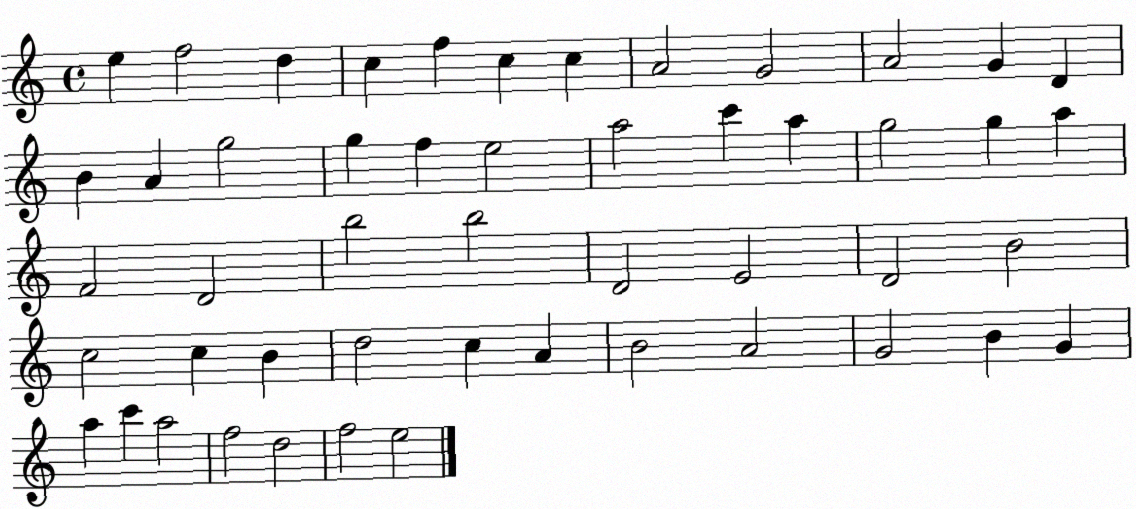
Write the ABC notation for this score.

X:1
T:
M:C
L:1/8
K:C
e2 f4 d2 | c2 f2 c2 c2 | A4 G4 | A4 G2 D2 |
B2 A2 g4 | g2 f2 e4 | a4 c'2 a2 | g4 g2 a2 |
F4 D4 | b4 b4 | D4 E4 | D4 B4 |
c4 c2 B2 | d4 c2 A2 | B4 A4 | G4 B2 G2 |
a2 c'2 a4 | f4 d4 | f4 e4 |]